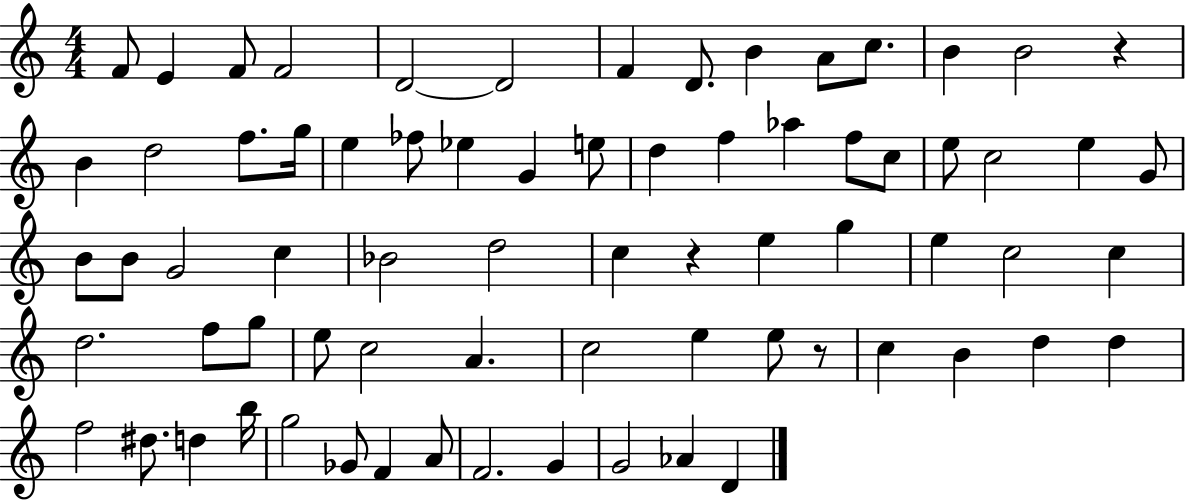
F4/e E4/q F4/e F4/h D4/h D4/h F4/q D4/e. B4/q A4/e C5/e. B4/q B4/h R/q B4/q D5/h F5/e. G5/s E5/q Fb5/e Eb5/q G4/q E5/e D5/q F5/q Ab5/q F5/e C5/e E5/e C5/h E5/q G4/e B4/e B4/e G4/h C5/q Bb4/h D5/h C5/q R/q E5/q G5/q E5/q C5/h C5/q D5/h. F5/e G5/e E5/e C5/h A4/q. C5/h E5/q E5/e R/e C5/q B4/q D5/q D5/q F5/h D#5/e. D5/q B5/s G5/h Gb4/e F4/q A4/e F4/h. G4/q G4/h Ab4/q D4/q